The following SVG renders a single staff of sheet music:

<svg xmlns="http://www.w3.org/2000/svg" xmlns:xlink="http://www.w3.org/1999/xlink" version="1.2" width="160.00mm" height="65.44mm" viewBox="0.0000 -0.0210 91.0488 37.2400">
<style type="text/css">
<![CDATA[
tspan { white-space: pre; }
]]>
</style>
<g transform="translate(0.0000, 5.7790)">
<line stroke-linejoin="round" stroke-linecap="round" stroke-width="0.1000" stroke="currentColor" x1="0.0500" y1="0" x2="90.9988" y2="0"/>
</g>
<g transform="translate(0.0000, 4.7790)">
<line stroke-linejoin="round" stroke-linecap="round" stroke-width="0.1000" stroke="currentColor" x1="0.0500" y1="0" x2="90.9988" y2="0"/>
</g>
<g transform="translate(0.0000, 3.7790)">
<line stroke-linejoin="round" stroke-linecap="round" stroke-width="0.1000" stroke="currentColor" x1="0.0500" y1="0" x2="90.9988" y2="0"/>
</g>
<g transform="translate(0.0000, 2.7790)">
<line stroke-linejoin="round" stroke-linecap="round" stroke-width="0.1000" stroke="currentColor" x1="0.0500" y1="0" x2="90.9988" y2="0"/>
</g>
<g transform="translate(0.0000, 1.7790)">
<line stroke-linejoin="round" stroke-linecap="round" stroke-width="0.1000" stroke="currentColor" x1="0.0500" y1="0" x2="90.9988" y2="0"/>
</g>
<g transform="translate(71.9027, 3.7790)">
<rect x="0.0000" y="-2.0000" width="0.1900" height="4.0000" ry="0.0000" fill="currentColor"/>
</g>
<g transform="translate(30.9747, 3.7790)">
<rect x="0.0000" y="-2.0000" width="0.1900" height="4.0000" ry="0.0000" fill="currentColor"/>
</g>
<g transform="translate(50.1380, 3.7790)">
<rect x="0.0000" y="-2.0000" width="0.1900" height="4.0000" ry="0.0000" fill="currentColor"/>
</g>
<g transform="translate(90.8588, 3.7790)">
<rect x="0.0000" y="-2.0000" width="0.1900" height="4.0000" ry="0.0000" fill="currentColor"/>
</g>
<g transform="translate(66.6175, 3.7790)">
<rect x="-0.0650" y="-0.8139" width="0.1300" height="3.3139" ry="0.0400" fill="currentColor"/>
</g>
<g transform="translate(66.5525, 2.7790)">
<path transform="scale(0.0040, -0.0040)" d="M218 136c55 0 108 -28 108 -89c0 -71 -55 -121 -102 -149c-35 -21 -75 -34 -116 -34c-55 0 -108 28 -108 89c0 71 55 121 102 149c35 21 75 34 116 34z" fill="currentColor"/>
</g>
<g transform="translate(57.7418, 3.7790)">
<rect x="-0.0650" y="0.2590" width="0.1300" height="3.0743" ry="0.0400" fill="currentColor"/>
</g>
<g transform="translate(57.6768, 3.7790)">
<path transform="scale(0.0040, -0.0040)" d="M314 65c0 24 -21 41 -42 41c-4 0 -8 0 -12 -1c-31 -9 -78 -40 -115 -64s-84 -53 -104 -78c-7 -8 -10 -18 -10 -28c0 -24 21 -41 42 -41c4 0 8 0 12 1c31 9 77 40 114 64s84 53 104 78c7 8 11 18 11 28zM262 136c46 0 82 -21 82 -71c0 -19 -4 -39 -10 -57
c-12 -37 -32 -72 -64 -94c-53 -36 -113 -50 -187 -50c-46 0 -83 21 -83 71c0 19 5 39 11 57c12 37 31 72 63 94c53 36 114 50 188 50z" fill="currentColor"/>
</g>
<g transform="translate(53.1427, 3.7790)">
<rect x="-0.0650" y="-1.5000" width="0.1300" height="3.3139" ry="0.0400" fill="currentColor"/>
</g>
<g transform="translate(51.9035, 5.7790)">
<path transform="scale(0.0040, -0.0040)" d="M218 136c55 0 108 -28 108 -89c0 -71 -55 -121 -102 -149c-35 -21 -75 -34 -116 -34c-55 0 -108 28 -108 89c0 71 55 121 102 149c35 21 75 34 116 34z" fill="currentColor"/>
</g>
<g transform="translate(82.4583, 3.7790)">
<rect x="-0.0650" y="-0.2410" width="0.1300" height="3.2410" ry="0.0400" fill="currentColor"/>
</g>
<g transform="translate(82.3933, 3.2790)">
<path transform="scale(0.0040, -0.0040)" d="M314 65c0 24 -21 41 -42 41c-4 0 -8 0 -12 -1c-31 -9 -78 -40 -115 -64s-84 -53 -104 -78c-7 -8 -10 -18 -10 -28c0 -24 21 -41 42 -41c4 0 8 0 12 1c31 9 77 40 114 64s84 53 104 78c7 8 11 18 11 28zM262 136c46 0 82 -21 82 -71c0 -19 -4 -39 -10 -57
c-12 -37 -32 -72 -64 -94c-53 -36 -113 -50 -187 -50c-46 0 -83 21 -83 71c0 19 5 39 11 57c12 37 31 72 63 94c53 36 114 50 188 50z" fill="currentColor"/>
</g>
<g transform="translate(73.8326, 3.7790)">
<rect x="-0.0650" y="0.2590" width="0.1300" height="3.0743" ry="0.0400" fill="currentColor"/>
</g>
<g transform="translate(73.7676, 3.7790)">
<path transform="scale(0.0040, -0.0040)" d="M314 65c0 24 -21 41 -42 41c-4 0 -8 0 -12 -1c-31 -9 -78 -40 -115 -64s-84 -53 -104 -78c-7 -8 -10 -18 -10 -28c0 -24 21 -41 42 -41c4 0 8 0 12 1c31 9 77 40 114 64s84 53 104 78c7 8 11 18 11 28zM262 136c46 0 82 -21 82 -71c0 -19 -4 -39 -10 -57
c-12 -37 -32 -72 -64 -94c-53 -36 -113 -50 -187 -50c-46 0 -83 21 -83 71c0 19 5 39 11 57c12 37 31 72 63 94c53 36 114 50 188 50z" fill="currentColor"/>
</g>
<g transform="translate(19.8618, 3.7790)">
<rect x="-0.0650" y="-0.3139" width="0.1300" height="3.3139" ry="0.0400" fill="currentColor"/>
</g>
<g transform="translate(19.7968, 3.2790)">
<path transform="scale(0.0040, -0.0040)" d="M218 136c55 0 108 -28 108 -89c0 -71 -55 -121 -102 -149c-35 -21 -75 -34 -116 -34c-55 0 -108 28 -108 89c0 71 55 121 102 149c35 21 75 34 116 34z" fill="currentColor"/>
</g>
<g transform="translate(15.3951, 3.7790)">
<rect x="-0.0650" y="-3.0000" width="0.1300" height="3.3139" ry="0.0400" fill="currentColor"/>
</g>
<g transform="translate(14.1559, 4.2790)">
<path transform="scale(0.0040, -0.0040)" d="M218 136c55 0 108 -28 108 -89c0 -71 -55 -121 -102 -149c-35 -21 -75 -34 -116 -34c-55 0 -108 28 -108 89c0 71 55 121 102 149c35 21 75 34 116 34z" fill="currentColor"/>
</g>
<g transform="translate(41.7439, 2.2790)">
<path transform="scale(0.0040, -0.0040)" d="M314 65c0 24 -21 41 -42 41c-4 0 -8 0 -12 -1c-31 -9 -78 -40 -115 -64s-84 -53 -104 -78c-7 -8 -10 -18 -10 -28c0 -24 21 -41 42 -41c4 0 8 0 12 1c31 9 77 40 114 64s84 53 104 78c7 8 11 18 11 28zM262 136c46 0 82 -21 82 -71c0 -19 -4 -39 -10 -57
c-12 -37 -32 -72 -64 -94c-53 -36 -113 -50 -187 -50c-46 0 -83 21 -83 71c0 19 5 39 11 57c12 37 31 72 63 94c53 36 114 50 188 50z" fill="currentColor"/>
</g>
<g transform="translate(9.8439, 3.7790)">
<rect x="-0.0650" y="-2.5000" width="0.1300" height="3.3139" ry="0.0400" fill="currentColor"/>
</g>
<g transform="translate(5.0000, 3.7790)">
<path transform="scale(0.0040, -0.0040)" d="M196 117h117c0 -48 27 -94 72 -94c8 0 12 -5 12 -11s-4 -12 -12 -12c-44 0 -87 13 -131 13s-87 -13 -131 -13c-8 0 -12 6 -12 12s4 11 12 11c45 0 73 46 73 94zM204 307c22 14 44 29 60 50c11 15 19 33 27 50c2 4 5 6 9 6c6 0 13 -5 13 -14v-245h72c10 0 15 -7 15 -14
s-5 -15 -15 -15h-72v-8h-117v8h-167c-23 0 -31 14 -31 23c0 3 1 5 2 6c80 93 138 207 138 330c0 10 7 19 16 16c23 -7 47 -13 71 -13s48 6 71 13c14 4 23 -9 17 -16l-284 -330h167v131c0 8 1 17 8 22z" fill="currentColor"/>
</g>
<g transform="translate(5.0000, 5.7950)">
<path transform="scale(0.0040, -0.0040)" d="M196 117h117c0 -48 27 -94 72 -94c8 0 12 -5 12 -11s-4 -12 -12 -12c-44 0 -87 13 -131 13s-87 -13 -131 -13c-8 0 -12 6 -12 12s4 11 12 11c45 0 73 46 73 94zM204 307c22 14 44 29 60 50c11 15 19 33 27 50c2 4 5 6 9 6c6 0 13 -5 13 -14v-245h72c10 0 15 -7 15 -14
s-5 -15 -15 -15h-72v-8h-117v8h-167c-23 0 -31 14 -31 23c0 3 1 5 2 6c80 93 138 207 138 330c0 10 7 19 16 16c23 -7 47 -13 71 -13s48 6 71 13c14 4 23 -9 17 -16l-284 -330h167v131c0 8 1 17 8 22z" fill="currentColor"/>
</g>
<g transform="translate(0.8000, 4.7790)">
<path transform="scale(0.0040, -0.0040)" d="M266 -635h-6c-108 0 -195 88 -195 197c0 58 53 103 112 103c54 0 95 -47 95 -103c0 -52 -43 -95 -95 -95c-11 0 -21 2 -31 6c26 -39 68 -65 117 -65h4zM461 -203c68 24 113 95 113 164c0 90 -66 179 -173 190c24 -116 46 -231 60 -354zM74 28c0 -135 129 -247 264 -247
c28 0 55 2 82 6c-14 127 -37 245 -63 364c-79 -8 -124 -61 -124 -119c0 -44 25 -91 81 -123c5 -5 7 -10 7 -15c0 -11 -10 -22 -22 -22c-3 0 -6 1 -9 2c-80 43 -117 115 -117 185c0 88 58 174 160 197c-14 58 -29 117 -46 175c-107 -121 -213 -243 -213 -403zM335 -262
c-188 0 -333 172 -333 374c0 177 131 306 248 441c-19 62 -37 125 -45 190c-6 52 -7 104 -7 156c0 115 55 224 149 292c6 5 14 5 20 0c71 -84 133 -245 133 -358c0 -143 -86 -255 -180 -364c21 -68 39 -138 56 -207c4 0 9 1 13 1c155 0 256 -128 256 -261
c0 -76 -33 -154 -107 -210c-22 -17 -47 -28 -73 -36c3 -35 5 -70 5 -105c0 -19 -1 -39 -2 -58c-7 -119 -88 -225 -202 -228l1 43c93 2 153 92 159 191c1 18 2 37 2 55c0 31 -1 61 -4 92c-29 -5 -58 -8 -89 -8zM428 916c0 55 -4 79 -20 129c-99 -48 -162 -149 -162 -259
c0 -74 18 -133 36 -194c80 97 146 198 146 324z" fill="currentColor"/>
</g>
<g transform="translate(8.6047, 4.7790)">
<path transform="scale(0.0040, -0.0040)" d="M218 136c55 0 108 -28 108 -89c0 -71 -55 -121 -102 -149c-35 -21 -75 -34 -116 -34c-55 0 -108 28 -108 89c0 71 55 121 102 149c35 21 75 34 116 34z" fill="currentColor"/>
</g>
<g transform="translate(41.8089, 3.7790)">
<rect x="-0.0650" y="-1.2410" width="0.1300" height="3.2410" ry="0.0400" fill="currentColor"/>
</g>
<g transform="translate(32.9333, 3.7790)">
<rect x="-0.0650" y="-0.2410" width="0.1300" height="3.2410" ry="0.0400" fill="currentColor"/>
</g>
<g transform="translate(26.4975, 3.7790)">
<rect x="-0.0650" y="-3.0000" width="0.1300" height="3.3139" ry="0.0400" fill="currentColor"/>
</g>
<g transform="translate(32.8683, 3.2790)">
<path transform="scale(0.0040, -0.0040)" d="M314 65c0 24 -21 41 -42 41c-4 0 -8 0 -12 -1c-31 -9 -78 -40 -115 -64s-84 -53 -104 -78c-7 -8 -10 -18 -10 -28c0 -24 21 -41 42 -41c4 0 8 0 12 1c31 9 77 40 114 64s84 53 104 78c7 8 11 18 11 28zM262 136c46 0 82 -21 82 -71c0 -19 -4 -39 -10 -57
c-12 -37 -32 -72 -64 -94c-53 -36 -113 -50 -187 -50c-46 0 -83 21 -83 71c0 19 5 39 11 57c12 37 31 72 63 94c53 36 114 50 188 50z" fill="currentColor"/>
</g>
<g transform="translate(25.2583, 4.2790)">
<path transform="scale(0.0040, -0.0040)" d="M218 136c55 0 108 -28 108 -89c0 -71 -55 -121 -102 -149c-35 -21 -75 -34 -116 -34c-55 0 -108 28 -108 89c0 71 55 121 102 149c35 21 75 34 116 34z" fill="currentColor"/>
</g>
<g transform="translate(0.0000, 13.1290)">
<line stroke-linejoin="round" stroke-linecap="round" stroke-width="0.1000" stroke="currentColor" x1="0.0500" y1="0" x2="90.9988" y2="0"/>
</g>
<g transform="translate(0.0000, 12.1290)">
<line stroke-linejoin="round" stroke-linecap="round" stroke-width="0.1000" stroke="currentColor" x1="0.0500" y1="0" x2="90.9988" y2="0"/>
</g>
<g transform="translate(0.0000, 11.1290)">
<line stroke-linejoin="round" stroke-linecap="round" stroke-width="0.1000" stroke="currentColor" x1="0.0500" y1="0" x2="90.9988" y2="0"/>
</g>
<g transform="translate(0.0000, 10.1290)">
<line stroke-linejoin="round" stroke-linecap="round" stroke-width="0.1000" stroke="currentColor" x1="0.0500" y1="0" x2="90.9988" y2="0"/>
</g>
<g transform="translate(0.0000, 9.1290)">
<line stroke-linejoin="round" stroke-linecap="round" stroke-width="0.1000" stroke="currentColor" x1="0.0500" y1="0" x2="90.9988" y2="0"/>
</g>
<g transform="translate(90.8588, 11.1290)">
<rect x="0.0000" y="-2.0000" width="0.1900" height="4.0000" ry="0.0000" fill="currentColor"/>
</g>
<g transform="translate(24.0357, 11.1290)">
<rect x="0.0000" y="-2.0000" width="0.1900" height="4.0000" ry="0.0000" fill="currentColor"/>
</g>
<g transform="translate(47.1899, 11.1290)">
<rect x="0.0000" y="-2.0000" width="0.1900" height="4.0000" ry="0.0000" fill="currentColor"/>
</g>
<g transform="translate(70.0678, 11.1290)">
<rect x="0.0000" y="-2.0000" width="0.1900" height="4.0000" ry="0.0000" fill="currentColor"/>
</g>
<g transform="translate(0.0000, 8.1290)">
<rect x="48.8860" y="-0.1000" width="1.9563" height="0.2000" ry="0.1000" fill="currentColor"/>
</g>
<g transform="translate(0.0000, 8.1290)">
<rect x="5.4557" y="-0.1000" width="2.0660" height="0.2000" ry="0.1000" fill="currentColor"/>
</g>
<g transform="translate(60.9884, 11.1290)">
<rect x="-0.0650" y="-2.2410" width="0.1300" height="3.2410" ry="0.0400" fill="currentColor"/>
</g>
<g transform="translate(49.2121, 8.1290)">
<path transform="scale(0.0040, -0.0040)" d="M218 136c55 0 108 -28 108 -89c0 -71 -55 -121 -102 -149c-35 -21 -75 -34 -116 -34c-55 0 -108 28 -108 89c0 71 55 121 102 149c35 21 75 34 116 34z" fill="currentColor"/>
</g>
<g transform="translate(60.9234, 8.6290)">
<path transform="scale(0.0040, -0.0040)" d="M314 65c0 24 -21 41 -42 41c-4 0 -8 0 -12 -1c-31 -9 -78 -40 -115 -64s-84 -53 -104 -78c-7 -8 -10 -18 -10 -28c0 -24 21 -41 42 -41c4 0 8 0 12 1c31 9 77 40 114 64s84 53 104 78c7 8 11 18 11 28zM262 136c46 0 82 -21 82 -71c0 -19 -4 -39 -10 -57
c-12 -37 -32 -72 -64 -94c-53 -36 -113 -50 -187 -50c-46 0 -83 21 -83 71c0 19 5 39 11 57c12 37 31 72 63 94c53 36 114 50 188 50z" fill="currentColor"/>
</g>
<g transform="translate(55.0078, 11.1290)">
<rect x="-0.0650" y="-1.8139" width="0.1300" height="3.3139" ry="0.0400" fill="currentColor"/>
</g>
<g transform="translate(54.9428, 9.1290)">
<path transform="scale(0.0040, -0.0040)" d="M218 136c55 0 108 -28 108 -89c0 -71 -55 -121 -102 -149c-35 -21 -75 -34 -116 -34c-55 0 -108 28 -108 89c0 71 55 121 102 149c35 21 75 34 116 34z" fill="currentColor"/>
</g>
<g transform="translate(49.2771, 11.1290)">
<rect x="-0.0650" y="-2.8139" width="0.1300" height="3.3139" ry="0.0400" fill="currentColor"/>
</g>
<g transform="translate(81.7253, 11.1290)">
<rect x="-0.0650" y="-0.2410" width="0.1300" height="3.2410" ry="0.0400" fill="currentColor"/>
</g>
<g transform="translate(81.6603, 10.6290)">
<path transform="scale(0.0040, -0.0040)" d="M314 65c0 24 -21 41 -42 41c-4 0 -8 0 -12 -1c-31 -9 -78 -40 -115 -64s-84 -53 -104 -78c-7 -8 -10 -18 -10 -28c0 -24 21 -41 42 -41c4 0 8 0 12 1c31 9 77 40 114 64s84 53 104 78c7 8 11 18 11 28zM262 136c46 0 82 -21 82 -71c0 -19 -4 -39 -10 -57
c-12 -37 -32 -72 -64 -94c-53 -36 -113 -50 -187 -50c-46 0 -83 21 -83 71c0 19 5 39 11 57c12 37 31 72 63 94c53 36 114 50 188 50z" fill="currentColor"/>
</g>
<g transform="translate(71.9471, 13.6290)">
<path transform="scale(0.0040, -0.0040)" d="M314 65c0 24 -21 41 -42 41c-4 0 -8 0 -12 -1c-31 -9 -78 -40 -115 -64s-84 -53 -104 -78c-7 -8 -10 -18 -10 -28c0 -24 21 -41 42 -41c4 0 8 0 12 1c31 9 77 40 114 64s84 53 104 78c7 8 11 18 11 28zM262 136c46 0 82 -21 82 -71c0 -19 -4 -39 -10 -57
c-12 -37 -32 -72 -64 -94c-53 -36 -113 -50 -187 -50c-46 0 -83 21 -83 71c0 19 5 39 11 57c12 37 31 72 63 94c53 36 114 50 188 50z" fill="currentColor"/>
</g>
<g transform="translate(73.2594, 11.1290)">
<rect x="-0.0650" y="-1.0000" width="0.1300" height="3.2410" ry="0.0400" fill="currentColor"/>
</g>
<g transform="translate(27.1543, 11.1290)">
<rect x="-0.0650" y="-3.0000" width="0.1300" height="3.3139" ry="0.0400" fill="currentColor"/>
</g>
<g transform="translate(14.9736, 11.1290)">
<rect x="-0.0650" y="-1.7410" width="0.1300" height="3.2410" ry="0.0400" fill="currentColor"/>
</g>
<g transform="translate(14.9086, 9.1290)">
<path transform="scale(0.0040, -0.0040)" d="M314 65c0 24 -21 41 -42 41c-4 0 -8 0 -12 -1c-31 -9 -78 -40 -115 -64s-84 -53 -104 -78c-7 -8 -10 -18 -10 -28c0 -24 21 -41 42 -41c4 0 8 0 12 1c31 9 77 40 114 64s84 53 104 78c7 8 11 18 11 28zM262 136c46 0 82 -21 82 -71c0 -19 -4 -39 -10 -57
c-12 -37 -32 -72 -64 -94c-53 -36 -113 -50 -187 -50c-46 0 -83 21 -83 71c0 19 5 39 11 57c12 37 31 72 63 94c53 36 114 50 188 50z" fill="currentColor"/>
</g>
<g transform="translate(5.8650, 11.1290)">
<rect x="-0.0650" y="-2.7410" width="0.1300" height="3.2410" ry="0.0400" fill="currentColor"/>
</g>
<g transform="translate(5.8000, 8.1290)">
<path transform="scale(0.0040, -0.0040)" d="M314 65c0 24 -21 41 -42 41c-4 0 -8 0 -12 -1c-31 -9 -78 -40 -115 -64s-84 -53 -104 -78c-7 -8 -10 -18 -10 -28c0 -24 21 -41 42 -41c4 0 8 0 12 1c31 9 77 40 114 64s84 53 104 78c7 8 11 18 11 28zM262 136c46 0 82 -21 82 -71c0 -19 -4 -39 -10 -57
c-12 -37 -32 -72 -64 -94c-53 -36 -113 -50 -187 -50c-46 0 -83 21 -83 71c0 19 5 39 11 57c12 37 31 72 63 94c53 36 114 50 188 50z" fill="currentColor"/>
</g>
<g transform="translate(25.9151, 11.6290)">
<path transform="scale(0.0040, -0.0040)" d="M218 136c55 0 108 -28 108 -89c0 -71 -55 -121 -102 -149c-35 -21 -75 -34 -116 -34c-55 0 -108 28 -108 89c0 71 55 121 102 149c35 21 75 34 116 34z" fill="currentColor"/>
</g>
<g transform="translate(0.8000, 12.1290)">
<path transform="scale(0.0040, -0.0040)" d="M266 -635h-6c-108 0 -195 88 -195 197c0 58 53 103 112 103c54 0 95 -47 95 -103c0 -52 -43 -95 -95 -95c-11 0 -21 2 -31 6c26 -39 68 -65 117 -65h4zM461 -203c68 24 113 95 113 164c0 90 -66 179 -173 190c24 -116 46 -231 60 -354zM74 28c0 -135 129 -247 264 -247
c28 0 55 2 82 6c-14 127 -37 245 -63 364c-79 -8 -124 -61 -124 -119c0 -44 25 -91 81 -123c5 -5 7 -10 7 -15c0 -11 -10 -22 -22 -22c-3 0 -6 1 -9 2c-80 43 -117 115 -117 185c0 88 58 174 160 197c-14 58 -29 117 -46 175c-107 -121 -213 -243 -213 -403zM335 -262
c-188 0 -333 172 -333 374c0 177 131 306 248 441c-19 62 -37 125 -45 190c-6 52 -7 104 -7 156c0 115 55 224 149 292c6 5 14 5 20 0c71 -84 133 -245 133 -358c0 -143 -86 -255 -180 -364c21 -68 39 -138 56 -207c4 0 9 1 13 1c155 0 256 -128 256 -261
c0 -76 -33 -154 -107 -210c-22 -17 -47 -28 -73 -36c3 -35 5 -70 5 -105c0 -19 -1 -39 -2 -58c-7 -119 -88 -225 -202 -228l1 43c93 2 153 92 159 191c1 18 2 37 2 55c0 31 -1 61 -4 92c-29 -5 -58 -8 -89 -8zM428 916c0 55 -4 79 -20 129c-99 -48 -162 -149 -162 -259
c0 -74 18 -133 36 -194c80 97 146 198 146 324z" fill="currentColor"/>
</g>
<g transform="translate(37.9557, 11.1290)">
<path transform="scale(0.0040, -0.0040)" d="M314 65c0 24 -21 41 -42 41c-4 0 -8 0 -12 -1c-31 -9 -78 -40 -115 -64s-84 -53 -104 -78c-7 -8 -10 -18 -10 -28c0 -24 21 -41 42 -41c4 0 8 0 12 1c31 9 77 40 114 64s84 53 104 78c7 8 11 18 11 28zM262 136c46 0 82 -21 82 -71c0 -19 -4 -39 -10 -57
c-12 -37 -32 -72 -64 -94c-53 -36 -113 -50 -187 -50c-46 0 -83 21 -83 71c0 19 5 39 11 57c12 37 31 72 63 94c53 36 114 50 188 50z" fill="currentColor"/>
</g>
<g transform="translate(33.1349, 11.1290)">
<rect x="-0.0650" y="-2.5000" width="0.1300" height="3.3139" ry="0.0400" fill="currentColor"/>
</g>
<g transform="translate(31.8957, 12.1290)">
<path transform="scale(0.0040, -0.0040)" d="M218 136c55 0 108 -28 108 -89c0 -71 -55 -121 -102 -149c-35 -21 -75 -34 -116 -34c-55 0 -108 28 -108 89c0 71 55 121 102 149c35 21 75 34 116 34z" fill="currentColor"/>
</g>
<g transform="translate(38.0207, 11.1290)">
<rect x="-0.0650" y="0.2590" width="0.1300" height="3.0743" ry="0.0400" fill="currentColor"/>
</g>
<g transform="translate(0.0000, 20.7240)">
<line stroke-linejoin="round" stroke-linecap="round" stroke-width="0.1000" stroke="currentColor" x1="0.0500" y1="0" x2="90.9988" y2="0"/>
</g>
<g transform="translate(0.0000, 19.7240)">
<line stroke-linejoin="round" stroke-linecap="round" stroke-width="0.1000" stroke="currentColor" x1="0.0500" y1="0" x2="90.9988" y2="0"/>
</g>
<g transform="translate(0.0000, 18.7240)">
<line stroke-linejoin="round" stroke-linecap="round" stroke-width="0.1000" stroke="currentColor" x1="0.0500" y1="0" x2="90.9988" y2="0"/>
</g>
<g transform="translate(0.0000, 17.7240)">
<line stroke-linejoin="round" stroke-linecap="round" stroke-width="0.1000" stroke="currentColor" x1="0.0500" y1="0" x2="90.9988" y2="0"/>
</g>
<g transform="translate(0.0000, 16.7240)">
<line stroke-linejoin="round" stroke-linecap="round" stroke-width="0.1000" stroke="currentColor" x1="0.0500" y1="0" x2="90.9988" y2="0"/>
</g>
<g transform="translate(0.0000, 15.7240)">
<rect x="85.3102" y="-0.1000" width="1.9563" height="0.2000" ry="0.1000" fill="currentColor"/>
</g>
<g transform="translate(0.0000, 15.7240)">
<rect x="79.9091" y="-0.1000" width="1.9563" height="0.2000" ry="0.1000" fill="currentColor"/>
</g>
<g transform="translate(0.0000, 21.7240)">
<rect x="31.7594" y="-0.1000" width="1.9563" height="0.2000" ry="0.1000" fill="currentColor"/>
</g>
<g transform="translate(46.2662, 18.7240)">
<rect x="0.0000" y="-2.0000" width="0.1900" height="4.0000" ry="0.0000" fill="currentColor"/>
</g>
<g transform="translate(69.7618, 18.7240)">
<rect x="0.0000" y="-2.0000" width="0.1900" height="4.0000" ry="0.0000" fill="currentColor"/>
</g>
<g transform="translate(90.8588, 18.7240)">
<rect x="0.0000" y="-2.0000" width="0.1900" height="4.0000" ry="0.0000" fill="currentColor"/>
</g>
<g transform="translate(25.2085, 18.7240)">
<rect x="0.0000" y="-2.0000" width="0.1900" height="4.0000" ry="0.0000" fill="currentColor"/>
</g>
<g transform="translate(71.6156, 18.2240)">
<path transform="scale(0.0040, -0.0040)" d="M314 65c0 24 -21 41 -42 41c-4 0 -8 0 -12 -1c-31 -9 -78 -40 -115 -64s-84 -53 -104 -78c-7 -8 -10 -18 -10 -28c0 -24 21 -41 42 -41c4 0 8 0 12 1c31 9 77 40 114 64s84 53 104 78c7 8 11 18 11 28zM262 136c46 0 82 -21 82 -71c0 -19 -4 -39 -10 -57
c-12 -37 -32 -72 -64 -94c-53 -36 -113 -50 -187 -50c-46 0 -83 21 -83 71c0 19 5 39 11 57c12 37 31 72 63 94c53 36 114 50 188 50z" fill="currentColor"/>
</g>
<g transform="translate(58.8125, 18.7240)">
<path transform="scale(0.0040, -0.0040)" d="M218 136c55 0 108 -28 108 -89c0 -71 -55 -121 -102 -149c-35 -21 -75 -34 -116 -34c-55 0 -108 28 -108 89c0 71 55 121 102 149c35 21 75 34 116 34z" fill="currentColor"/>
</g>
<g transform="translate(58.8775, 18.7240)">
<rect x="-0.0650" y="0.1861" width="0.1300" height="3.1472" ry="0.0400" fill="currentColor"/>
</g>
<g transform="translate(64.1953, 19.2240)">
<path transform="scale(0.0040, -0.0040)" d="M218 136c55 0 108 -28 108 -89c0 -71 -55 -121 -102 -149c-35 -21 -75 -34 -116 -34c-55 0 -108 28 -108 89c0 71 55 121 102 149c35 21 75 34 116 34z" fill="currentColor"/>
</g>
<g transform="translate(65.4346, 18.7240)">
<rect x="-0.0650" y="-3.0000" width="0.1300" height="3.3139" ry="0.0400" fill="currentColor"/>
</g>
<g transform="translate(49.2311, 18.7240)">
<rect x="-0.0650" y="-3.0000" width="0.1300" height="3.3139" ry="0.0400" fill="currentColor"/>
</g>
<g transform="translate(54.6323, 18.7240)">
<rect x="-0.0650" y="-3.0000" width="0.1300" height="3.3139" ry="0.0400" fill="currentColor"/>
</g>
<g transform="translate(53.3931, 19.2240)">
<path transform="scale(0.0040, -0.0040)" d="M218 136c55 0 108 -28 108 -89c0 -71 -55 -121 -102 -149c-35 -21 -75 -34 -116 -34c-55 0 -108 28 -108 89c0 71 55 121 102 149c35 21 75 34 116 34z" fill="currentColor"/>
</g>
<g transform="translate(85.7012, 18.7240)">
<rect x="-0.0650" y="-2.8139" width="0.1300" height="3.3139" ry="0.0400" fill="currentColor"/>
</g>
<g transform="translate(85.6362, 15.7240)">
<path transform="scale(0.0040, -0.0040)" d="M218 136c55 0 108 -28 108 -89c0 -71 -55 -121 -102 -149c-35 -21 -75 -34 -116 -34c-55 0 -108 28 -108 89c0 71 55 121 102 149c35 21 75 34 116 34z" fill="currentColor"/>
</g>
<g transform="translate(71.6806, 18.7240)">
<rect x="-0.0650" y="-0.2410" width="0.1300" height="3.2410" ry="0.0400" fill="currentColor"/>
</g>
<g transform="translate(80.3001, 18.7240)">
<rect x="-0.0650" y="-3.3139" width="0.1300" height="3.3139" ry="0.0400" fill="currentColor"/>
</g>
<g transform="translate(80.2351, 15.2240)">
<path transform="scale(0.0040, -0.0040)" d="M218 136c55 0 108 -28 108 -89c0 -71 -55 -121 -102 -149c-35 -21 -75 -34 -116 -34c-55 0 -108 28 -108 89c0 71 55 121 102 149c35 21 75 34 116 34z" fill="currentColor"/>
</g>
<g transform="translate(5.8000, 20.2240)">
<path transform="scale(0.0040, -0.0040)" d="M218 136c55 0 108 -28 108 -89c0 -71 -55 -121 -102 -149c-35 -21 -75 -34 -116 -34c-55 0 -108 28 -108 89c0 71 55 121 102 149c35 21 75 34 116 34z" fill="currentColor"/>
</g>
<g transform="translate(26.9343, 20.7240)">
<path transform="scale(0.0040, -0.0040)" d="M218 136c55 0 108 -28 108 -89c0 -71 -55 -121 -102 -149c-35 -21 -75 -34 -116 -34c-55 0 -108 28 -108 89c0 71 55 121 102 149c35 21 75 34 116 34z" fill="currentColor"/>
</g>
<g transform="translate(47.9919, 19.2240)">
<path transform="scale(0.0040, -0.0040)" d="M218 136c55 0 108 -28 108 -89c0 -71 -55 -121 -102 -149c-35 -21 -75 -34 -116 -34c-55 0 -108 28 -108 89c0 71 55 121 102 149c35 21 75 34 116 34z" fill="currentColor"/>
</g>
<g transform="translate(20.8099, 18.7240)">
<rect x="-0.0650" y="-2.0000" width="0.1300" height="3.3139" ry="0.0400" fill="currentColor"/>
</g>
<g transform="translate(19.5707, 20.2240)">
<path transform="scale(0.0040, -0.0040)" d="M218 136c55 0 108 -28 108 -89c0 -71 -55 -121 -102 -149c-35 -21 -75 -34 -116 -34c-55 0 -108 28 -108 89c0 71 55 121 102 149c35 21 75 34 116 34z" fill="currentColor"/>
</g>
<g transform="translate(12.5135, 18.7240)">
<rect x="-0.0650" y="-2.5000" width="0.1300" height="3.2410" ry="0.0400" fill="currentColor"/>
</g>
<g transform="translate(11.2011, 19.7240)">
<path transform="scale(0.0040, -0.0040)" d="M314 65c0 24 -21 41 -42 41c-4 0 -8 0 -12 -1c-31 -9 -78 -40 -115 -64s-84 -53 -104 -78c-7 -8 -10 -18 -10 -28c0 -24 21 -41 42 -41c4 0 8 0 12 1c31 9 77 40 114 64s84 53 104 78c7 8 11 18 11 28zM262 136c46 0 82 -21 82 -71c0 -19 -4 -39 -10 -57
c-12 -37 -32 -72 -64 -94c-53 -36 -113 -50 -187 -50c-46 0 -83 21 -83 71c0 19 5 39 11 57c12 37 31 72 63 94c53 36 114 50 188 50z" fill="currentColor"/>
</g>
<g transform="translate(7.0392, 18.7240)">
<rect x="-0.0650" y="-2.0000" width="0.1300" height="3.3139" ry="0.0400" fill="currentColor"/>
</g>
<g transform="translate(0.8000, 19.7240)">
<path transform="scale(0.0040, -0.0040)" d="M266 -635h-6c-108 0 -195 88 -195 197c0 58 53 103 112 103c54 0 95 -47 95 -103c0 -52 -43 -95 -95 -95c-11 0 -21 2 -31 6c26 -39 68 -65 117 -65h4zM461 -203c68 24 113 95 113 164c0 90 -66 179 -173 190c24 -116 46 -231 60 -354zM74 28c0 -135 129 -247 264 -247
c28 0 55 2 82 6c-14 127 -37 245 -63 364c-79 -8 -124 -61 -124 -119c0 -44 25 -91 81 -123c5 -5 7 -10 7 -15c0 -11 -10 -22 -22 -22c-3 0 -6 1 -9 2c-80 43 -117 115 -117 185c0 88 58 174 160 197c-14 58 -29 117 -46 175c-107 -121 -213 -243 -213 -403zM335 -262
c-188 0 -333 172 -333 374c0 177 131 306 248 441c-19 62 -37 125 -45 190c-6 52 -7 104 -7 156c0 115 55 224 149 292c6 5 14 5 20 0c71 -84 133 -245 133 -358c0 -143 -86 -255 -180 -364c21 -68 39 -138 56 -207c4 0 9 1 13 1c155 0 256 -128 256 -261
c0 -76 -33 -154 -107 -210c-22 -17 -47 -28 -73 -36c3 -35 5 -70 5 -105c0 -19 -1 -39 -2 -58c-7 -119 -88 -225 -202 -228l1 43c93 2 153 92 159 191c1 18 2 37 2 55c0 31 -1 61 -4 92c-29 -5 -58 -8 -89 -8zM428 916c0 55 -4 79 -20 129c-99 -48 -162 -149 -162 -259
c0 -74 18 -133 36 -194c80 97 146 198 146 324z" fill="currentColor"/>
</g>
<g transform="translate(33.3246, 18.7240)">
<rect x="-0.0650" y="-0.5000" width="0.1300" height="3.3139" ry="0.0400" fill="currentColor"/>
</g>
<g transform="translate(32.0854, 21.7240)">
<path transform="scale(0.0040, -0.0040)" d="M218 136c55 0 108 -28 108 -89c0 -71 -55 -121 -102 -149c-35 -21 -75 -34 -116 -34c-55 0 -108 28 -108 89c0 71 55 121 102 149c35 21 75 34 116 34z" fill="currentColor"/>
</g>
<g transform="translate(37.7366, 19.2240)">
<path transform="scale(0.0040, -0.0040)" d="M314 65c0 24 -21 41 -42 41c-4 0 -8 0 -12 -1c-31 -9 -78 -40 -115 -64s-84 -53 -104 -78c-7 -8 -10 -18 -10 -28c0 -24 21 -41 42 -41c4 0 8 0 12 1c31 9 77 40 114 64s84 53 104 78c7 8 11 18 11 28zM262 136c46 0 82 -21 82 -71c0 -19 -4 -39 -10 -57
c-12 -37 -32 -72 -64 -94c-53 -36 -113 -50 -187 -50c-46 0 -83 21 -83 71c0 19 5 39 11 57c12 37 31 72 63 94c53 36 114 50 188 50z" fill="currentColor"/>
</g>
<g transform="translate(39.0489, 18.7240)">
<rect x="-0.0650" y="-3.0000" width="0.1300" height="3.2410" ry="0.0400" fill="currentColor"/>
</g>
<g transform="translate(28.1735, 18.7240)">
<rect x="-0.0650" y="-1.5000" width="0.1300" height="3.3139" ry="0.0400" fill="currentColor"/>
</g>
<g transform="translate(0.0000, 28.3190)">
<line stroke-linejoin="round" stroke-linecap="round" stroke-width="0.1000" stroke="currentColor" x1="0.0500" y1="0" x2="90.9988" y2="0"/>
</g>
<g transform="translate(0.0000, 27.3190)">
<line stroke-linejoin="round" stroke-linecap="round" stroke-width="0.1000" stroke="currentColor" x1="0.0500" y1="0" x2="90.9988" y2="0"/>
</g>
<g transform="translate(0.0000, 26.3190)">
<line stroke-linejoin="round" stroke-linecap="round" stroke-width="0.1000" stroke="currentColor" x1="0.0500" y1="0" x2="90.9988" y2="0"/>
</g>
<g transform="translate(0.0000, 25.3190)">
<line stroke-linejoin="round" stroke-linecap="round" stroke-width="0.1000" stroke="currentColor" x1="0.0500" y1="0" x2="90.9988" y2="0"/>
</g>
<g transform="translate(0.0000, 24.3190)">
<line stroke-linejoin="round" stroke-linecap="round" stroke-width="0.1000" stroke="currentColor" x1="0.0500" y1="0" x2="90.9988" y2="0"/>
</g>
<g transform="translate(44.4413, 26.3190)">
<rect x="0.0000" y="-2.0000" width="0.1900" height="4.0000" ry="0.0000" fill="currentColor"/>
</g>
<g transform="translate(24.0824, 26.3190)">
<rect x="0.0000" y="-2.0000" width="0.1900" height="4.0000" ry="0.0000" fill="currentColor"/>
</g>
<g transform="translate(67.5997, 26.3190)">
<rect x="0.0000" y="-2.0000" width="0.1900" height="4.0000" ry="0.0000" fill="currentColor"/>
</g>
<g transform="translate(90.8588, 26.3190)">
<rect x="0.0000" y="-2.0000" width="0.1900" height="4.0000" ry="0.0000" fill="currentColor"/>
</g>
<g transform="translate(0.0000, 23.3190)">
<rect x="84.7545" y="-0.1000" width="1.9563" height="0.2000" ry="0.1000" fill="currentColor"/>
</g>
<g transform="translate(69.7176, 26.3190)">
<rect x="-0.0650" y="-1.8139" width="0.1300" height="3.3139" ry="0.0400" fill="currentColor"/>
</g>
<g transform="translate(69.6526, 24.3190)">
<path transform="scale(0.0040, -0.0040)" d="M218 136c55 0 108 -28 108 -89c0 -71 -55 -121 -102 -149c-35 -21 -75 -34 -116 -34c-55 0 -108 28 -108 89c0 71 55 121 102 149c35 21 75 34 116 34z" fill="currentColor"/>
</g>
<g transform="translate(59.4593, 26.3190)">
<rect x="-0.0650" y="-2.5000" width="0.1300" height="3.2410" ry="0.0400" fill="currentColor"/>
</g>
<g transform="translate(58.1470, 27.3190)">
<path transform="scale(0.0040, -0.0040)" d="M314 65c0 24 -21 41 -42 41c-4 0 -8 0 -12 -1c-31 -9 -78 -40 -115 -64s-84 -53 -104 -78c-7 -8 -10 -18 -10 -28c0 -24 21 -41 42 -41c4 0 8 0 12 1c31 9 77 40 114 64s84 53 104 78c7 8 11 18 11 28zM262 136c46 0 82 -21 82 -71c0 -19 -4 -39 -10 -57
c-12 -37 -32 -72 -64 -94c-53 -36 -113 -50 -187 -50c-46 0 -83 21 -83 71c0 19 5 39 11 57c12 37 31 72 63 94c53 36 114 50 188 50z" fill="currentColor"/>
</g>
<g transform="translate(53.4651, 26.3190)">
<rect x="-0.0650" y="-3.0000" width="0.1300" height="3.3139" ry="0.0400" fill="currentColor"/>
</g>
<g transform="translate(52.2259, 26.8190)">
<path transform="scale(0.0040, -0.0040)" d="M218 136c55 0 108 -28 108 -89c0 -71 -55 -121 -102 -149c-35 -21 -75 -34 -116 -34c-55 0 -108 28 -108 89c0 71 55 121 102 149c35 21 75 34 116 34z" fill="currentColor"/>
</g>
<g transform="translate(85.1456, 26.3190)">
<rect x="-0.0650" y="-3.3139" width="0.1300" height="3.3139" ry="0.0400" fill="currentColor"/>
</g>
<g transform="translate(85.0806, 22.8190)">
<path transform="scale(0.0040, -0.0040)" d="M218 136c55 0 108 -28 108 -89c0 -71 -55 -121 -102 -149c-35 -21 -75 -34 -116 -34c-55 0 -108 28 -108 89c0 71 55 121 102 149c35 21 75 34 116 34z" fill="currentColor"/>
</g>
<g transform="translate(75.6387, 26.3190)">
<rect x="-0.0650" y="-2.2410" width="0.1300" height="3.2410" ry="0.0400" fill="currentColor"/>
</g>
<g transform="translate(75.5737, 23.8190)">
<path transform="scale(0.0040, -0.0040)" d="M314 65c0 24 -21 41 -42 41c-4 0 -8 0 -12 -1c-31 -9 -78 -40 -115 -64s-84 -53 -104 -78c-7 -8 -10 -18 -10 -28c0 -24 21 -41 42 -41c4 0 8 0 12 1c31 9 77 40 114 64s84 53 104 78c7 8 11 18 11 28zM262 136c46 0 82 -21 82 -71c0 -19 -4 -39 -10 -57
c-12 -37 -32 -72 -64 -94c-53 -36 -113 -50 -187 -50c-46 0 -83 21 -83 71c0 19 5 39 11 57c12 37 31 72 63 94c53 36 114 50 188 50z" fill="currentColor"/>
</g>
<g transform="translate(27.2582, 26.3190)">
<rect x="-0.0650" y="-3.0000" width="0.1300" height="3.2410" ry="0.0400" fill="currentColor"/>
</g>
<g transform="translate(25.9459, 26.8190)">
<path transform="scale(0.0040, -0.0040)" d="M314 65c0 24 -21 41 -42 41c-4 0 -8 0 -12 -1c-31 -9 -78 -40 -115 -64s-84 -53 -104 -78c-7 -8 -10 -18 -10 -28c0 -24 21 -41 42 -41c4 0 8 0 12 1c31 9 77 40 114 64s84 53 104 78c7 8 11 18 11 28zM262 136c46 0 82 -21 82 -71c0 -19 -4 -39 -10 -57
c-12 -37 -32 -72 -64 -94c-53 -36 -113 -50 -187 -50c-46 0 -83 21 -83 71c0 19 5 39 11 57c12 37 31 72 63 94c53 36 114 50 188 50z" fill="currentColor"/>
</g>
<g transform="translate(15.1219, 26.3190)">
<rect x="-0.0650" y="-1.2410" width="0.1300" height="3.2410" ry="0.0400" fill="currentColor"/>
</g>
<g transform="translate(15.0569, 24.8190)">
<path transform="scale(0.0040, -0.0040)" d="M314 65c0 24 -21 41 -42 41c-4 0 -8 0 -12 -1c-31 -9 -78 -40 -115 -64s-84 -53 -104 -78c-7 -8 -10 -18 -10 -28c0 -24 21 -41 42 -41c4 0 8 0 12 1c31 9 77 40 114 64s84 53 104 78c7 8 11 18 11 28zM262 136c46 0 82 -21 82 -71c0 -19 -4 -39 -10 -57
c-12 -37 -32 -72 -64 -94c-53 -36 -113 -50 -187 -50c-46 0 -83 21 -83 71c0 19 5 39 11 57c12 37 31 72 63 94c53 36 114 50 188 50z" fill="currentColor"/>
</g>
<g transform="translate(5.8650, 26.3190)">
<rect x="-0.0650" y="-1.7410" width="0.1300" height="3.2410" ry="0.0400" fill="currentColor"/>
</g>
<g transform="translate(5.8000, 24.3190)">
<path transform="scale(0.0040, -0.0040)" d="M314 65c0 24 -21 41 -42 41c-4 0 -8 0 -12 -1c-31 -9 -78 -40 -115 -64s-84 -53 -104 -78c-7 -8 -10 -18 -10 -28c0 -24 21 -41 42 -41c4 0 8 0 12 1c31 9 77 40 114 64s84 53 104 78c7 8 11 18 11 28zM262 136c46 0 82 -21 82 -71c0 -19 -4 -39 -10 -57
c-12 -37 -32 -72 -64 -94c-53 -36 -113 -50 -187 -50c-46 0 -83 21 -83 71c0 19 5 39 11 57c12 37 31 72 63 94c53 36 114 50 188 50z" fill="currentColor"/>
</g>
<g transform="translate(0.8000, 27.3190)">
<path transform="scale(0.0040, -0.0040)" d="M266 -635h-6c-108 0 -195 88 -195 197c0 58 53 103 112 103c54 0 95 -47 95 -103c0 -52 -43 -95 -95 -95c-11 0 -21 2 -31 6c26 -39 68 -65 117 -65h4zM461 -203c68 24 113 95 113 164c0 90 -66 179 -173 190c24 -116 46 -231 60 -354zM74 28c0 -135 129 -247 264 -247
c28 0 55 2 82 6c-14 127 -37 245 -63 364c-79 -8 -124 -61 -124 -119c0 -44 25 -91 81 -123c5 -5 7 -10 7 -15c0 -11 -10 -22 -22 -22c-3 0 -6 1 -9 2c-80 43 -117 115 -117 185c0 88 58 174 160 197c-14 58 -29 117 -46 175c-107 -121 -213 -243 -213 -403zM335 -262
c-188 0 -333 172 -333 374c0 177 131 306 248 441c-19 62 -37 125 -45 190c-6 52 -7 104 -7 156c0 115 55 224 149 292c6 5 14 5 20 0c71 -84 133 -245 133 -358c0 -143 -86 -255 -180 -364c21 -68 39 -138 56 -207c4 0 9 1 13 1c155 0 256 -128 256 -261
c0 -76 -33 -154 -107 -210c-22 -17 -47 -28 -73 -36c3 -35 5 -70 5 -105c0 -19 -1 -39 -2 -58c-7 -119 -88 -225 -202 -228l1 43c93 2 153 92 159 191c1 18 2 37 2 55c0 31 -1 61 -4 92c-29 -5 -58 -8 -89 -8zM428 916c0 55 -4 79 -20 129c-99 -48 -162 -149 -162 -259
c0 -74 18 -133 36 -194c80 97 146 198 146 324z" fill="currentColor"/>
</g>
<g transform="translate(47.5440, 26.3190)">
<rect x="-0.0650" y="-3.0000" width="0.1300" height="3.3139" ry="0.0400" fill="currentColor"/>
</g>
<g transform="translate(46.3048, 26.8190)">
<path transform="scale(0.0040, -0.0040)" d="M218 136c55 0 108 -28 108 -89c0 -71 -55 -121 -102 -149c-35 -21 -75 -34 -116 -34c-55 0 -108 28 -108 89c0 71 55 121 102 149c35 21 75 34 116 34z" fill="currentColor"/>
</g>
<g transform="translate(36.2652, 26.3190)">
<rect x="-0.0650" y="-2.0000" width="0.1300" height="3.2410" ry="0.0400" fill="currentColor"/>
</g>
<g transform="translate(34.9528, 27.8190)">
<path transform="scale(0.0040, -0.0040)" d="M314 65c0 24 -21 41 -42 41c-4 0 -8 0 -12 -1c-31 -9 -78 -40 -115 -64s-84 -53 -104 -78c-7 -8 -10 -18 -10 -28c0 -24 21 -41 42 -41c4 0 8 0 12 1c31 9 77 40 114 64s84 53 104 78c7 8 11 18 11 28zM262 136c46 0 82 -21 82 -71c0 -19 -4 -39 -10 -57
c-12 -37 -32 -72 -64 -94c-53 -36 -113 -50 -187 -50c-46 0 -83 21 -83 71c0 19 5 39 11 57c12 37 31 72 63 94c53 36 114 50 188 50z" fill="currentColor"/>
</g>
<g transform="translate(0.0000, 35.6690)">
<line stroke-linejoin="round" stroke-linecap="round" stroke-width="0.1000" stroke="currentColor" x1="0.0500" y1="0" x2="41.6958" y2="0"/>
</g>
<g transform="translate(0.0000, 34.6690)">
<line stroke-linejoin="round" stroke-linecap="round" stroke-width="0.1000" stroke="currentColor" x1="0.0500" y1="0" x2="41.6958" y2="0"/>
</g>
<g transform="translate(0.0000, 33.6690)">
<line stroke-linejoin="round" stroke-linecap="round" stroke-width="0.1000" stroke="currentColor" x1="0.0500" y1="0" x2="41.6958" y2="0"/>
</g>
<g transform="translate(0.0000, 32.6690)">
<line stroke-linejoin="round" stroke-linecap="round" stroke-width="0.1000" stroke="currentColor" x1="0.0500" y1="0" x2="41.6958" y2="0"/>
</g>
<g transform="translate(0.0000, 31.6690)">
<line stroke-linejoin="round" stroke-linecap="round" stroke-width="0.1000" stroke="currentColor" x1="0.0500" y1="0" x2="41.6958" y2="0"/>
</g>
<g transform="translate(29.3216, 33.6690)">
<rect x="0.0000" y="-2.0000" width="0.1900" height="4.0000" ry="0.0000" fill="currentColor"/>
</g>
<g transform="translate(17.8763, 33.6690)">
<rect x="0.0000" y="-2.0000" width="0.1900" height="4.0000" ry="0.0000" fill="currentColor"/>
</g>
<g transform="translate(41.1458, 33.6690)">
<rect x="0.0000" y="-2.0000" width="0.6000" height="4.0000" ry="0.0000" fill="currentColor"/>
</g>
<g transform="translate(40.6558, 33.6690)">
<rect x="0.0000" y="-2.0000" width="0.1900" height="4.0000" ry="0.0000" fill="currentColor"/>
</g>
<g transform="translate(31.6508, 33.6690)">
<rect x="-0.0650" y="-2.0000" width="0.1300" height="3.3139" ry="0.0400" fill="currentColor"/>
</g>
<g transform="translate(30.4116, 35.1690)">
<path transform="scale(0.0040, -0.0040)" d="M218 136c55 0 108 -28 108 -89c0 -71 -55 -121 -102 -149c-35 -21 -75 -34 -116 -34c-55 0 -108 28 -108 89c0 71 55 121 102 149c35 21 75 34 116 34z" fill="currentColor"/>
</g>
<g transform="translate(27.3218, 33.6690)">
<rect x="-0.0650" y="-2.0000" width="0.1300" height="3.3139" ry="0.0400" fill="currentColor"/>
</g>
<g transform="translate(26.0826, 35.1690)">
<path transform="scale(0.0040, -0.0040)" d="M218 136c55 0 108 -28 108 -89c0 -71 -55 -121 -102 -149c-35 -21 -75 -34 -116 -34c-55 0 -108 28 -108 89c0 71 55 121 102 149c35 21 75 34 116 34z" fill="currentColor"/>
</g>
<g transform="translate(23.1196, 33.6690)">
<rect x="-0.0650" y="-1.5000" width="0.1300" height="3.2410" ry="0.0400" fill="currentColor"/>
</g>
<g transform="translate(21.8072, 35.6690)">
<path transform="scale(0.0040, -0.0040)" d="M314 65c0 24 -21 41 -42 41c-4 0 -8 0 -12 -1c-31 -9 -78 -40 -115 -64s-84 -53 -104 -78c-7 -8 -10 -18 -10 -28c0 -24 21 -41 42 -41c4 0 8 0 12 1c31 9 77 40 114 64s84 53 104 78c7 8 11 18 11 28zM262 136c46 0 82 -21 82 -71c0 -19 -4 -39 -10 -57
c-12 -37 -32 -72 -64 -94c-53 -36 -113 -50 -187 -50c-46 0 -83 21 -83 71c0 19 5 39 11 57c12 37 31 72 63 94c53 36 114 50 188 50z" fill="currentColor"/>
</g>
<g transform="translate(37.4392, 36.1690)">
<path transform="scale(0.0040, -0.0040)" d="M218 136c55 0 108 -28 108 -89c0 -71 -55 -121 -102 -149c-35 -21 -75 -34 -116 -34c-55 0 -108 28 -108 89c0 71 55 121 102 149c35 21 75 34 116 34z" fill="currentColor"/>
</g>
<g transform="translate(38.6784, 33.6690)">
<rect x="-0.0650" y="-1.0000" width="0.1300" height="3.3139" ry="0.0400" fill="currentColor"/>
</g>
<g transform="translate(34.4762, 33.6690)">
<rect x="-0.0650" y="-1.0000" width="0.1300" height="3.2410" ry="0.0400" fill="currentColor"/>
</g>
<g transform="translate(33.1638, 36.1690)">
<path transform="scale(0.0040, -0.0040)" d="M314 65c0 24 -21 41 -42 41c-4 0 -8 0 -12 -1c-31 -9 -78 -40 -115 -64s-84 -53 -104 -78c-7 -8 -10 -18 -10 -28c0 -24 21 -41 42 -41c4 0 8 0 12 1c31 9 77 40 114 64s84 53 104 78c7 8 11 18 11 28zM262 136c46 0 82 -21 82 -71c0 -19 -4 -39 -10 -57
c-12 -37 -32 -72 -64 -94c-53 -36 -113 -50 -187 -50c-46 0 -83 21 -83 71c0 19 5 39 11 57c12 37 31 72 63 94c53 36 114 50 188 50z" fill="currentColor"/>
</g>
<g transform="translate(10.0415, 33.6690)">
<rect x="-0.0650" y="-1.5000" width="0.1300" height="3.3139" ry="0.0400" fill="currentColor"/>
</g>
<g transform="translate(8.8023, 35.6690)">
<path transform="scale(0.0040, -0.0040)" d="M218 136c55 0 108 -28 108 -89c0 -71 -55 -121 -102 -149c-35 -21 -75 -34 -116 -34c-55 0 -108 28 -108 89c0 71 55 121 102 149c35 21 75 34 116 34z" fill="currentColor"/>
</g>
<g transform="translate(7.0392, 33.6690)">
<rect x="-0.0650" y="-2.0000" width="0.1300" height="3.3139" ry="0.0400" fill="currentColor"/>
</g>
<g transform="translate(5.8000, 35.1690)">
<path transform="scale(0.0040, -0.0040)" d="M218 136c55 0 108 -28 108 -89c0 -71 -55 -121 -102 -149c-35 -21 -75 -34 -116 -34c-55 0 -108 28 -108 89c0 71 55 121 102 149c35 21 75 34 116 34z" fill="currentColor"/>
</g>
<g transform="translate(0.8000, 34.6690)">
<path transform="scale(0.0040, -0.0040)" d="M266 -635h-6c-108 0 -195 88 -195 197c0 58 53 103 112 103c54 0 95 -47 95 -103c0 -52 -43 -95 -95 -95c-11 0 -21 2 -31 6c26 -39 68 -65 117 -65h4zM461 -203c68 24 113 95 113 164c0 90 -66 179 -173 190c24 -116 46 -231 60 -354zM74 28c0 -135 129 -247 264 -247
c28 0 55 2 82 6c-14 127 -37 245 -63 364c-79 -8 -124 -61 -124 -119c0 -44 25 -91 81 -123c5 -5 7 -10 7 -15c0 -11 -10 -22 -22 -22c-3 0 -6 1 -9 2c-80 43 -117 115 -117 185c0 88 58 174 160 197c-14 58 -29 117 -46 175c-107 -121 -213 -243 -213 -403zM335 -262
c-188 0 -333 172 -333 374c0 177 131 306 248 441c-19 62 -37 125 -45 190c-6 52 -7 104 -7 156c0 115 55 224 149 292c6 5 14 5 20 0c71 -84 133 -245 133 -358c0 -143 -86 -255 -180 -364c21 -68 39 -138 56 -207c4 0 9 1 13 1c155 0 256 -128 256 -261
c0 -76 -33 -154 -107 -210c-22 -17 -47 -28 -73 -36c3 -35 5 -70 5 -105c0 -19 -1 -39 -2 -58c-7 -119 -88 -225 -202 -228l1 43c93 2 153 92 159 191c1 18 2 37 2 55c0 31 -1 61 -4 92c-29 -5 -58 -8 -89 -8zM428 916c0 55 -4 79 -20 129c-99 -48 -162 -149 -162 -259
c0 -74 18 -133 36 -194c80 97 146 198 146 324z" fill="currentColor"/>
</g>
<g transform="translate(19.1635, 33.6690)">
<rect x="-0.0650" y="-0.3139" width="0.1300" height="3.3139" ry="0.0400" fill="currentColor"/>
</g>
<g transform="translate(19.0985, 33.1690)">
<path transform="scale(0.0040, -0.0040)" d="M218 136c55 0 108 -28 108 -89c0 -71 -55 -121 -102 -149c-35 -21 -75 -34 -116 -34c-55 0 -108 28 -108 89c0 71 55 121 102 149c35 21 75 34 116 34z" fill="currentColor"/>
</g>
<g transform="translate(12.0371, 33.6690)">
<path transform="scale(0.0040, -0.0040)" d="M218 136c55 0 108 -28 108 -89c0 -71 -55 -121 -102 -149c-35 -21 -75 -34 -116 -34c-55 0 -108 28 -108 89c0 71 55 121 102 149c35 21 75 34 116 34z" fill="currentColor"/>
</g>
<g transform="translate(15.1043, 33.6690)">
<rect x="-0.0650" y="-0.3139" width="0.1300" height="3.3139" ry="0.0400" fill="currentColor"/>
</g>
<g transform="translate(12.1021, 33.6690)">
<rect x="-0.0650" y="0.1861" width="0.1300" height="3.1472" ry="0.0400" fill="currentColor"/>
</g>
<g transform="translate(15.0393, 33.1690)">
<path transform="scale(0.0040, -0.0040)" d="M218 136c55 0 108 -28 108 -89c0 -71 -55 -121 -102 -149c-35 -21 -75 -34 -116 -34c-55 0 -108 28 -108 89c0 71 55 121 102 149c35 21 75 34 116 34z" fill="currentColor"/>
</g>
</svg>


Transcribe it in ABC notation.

X:1
T:
M:4/4
L:1/8
K:C
G2 A2 c2 A2 | c4 e4 | E2 B4 d2 | B4 c4 |
a4 f4 | A2 G2 B4 | a2 f2 g4 | D4 c4 |
F2 G4 F2 | E2 C2 A4 | A2 A2 B2 A2 | c4 b2 a2 |
f4 e4 | A4 F4 | A2 A2 G4 | f2 g4 b2 |
F2 E2 B2 c2 | c2 E4 F2 | F2 D4 D2 |]